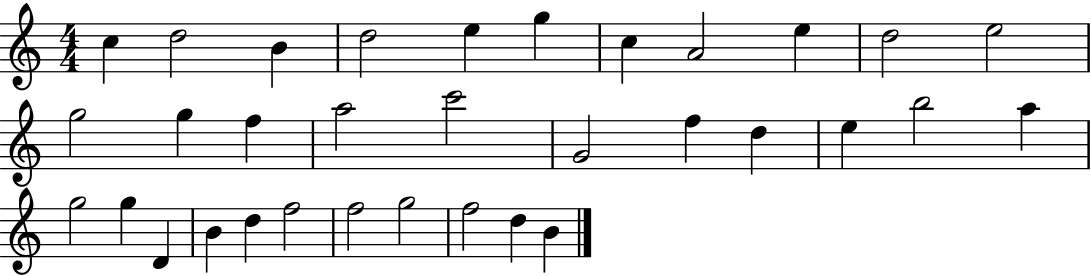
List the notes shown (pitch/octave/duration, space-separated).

C5/q D5/h B4/q D5/h E5/q G5/q C5/q A4/h E5/q D5/h E5/h G5/h G5/q F5/q A5/h C6/h G4/h F5/q D5/q E5/q B5/h A5/q G5/h G5/q D4/q B4/q D5/q F5/h F5/h G5/h F5/h D5/q B4/q